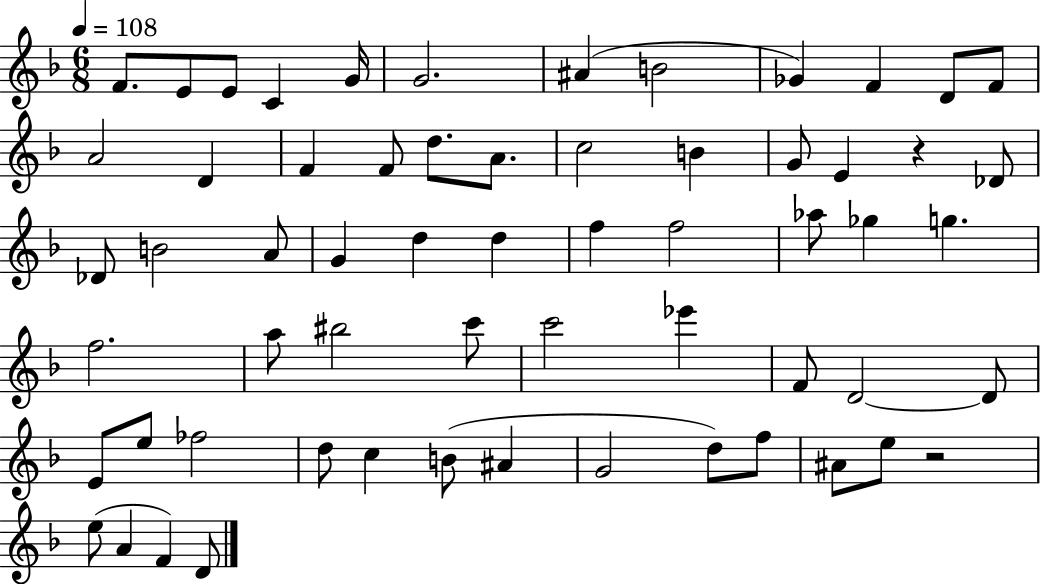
X:1
T:
M:6/8
L:1/8
Q:1/4=108
K:F
F3/2 E E C2 G/2 | G6 | (^A2 =B4 | _G2) F2 D F |
A4 D2 | F2 F d3/2 A3/2 | c4 =B2 | G E2 z2 _D |
_D =B4 A | G2 d2 d2 | f2 f4 | _a _g2 =g3 |
f6 | a ^b4 c' | c'4 _e'2 | F D4- D |
E e _f4 | d c2 (=B ^A2 | G4 d) f | ^A e z4 |
(e A2 F2) D |]